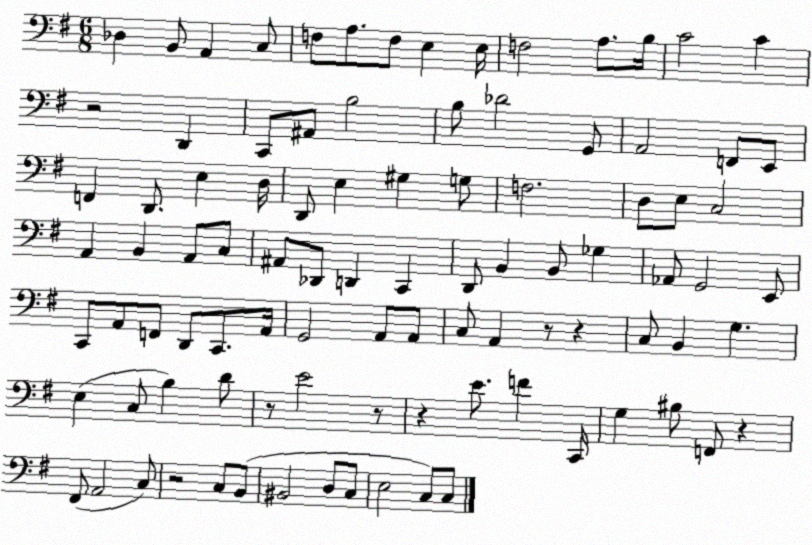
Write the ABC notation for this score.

X:1
T:
M:6/8
L:1/8
K:G clef=bass
_D,2 B,, A,,2 C, | =F, A,3/2 =F, E,2 E,/2 | =F,4 A,3/2 B,/2 | C4 C2 |
z4 D,,2 | C,, ^A,, B,4 | B, _D4 G,, | A,,4 =F,, E,, |
=F,,2 D,,3/2 E,2 D,/2 | D,, E,2 ^G,2 =G, | =F,6 | D, E, C,4 |
A,,2 B,,2 A,, C, | ^A,, _D,, =D,,2 C,,2 | D,, B,,2 B,, _G,2 | _A,, G,,4 E,, |
C,, A,, =F,, D,, C,,3/2 A,,/2 | G,,4 A,, A,, | C, A,,2 z z2 | C, B,,2 G,3 |
(E,2 C, B,2) D | z E4 z | z2 E3/2 =F2 C,,/2 | G,2 ^B, =F,, z2 |
(F,, A,,4 C,) | z4 C, (B,, | ^B,,4 D, C, | E,4 C,) C, |]